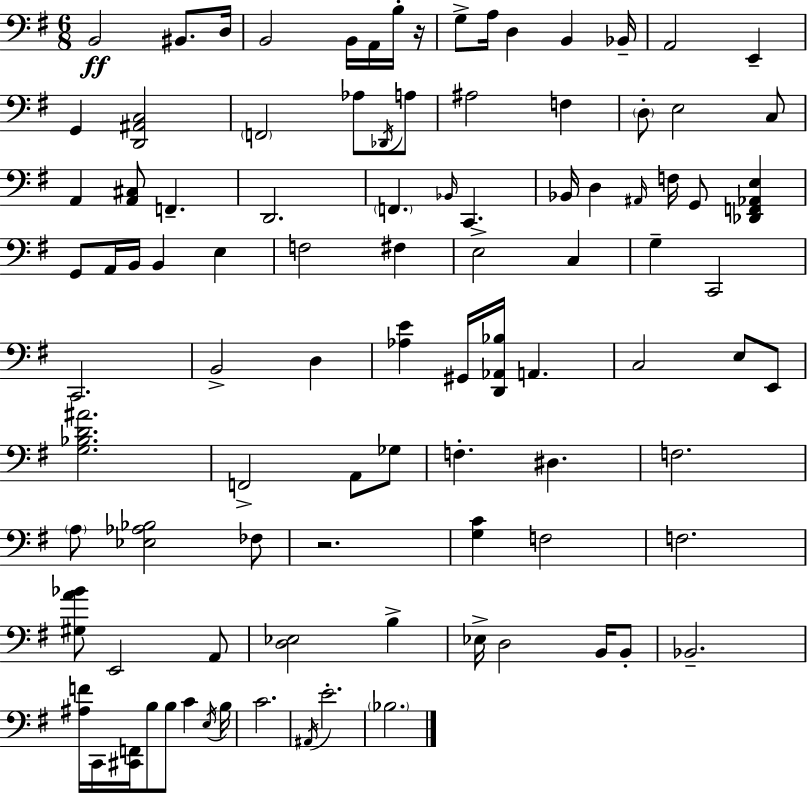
X:1
T:
M:6/8
L:1/8
K:G clef=bass
!ff!B,,4 ^B,,3/2 D,/2 | B,,4 B,,/2 A,,/2 .B,/2 z/2 | !accent!G, A,/2 D,2 B,,2 !tenuto!_B,,/2 | A,,4 !tenuto!E,,2 |
G,,2 [D,,^A,,C,]4 | =F,,4 _A, {/_D,,/2} =A, | ^A,4 =F,2 | .D, E,4 C, |
A,,2 [A,,^C,] !tenuto!=F,,3 | D,,6 | =F,,3 {_B,,/2} C,,3 | _B,,/2 D,2 {^A,,/2} =F,/2 G,, [_D,,=F,,_A,,E,]2 |
G,, A,,/2 B,,/2 B,,2 E,2 | =F,4 ^F,2 | !accent!E,4 C,2 | !tenuto!G,2 C,,4 |
C,,6 | !accent!B,,4 D,2 | [_A,E]2 ^G,,/2 [D,,_A,,_B,]/2 =A,,3 | C,4 E, E,, |
[G,_B,D^A]6 | !accent!=F,,4 A,, _G, | .=F,3 ^D,3 | =F,6 |
A, [_E,_A,_B,]4 _F, | z6 | [G,C]2 =F,4 | =F,6 |
[^G,A_B] E,,4 A,, | [D,_E,]4 !accent!B,2 | !accent!_E,/2 D,4 B,,/2 .B,, | !tenuto!_B,,6 |
[^A,=F]/2 C,,/2 [^C,,=F,,]/2 B, B, =C2 {/E,/2} B,/2 | C6 | {/^A,,/2} .E6 | _B,6 |]